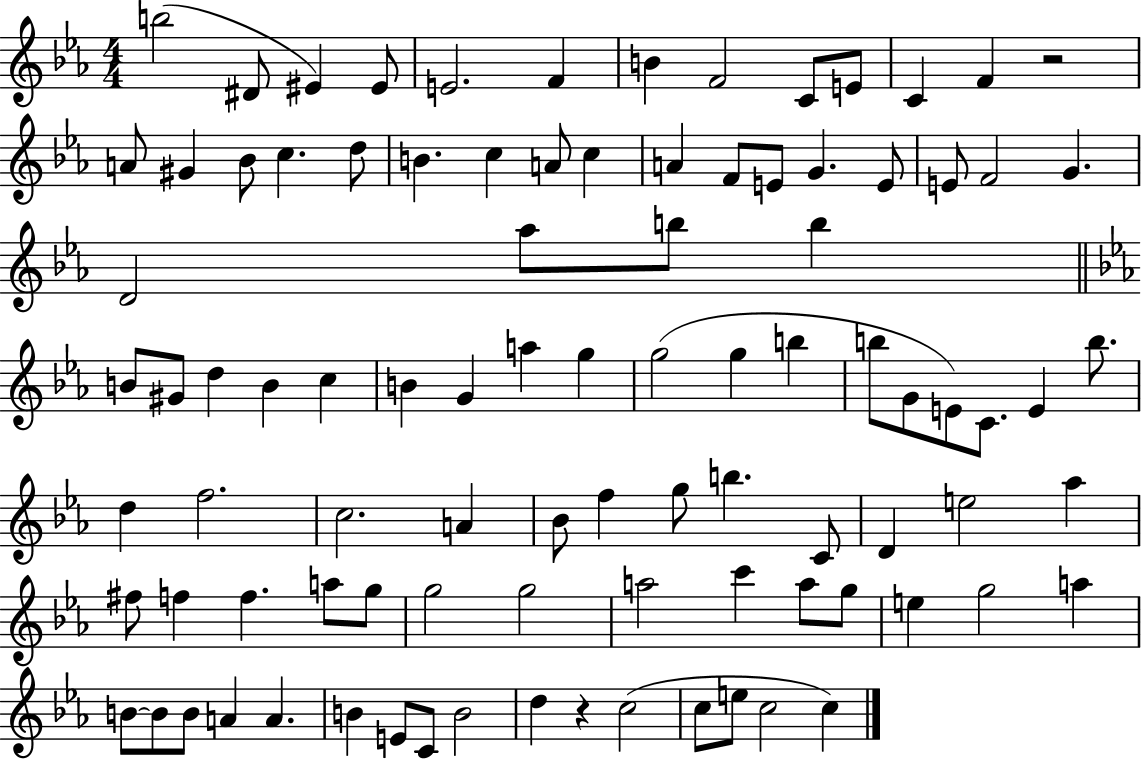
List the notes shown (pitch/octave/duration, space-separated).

B5/h D#4/e E#4/q E#4/e E4/h. F4/q B4/q F4/h C4/e E4/e C4/q F4/q R/h A4/e G#4/q Bb4/e C5/q. D5/e B4/q. C5/q A4/e C5/q A4/q F4/e E4/e G4/q. E4/e E4/e F4/h G4/q. D4/h Ab5/e B5/e B5/q B4/e G#4/e D5/q B4/q C5/q B4/q G4/q A5/q G5/q G5/h G5/q B5/q B5/e G4/e E4/e C4/e. E4/q B5/e. D5/q F5/h. C5/h. A4/q Bb4/e F5/q G5/e B5/q. C4/e D4/q E5/h Ab5/q F#5/e F5/q F5/q. A5/e G5/e G5/h G5/h A5/h C6/q A5/e G5/e E5/q G5/h A5/q B4/e B4/e B4/e A4/q A4/q. B4/q E4/e C4/e B4/h D5/q R/q C5/h C5/e E5/e C5/h C5/q